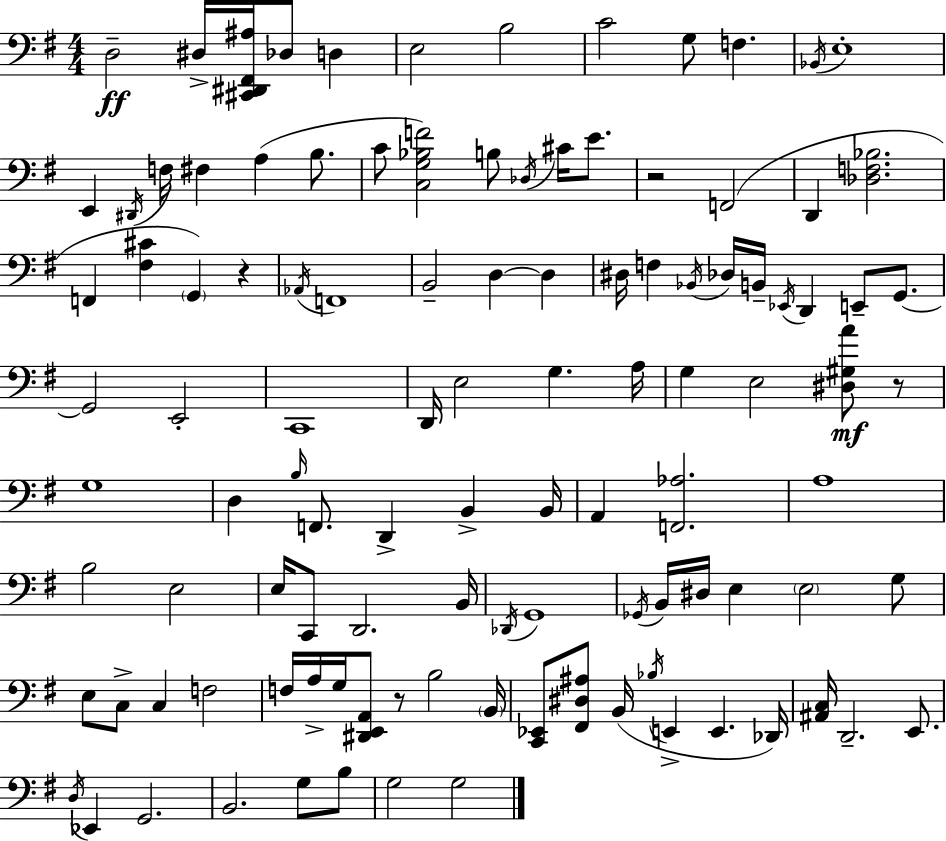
D3/h D#3/s [C#2,D#2,F#2,A#3]/s Db3/e D3/q E3/h B3/h C4/h G3/e F3/q. {Bb2/s} E3/w E2/q {D#2/s} F3/s F#3/q A3/q B3/e. C4/e [C3,G3,Bb3,F4]/h B3/e {Db3/s} C#4/s E4/e. R/h F2/h D2/q [Db3,F3,Bb3]/h. F2/q [F#3,C#4]/q G2/q R/q {Ab2/s} F2/w B2/h D3/q D3/q D#3/s F3/q {Bb2/s} Db3/s B2/s {Eb2/s} D2/q E2/e G2/e. G2/h E2/h C2/w D2/s E3/h G3/q. A3/s G3/q E3/h [D#3,G#3,A4]/e R/e G3/w D3/q {B3/s} F2/e. D2/q B2/q B2/s A2/q [F2,Ab3]/h. A3/w B3/h E3/h E3/s C2/e D2/h. B2/s {Db2/s} G2/w {Gb2/s} B2/s D#3/s E3/q E3/h G3/e E3/e C3/e C3/q F3/h F3/s A3/s G3/s [D#2,E2,A2]/e R/e B3/h B2/s [C2,Eb2]/e [F#2,D#3,A#3]/e B2/s {Bb3/s} E2/q E2/q. Db2/s [A#2,C3]/s D2/h. E2/e. {D3/s} Eb2/q G2/h. B2/h. G3/e B3/e G3/h G3/h